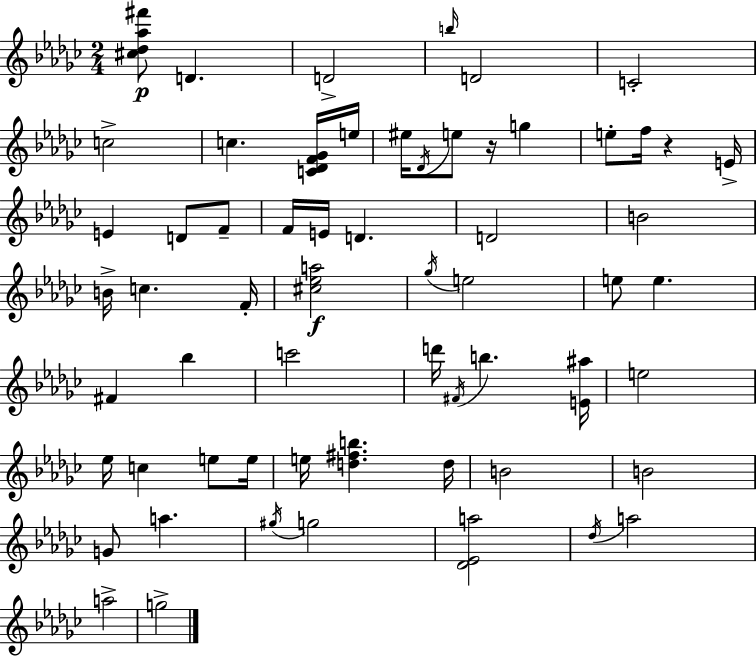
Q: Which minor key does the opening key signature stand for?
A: Eb minor